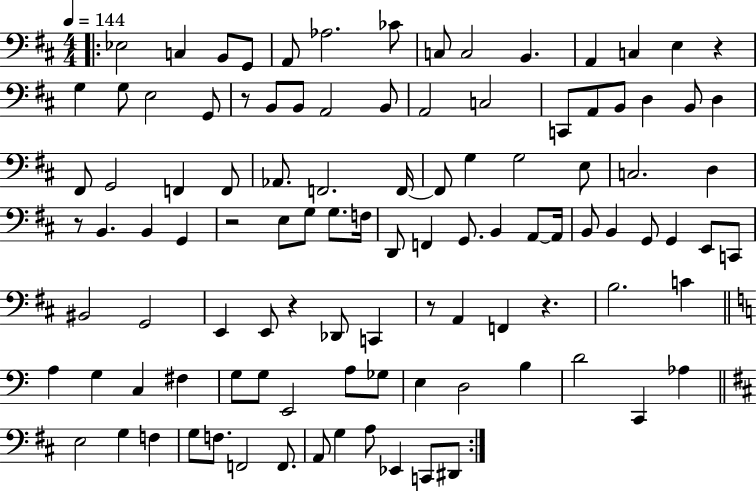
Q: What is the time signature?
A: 4/4